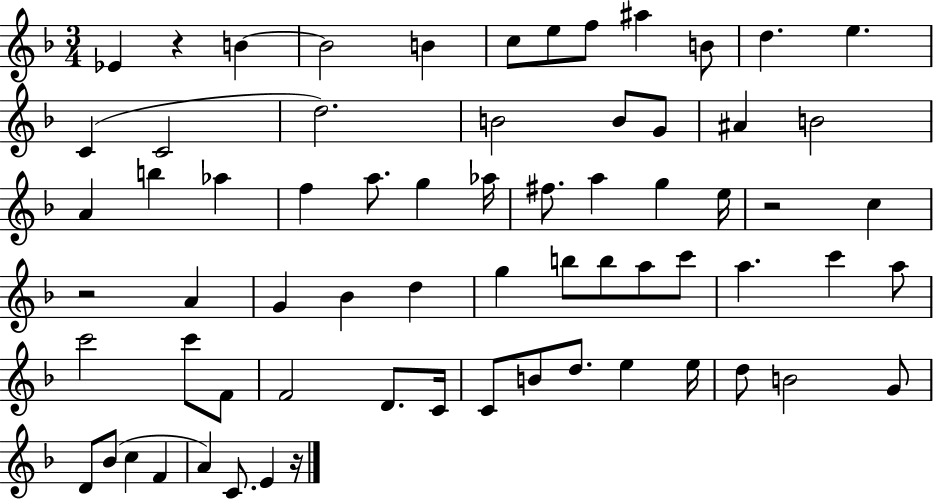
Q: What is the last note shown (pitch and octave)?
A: E4